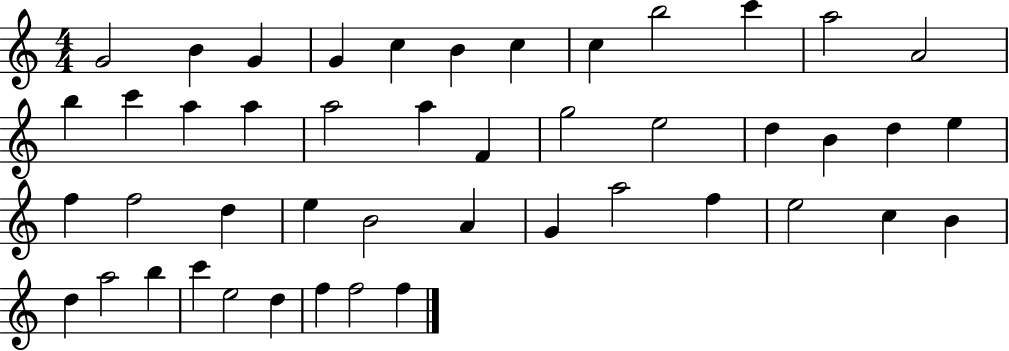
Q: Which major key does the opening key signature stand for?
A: C major